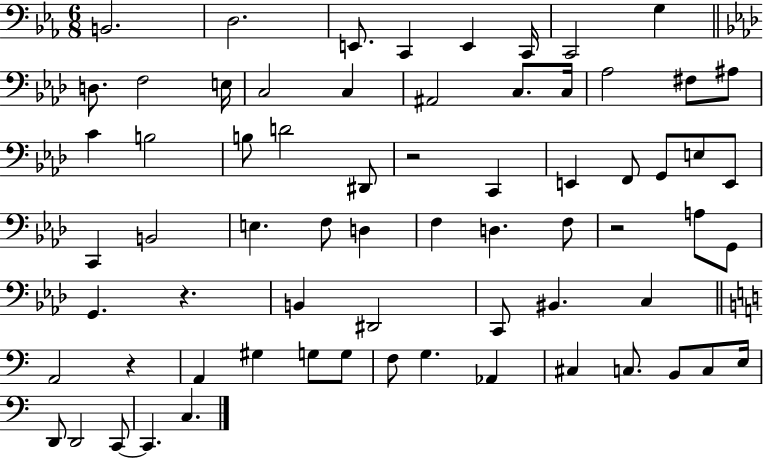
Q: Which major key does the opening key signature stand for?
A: Eb major